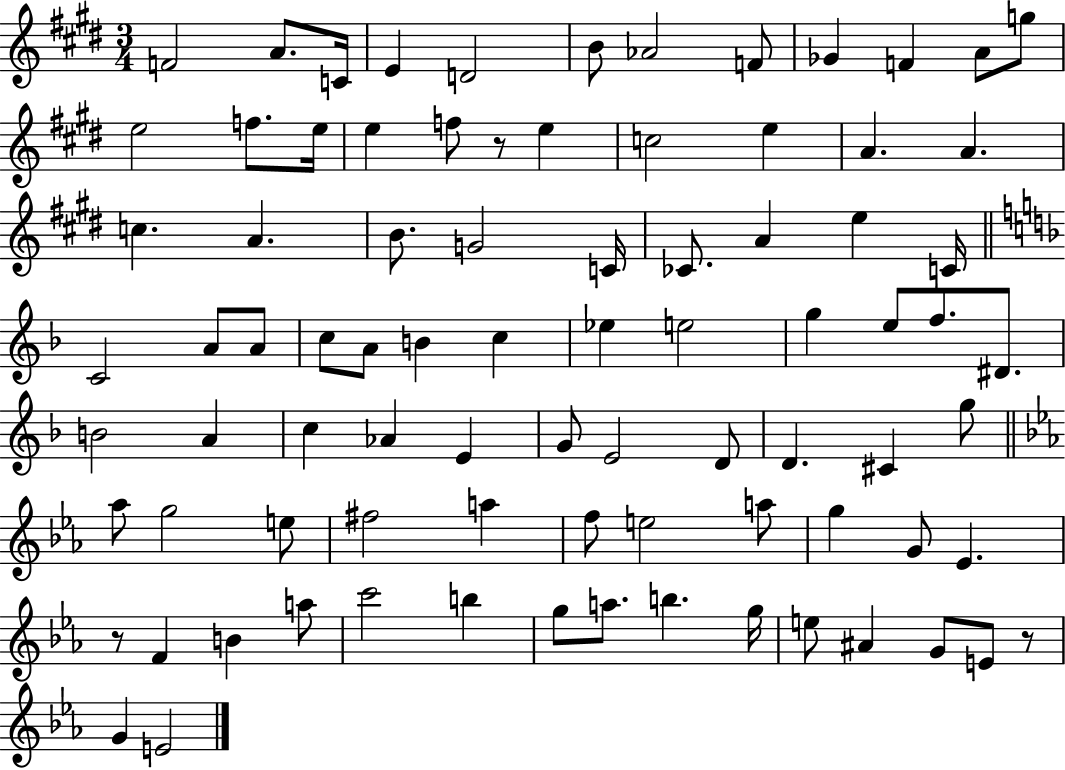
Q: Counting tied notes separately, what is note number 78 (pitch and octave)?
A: G4